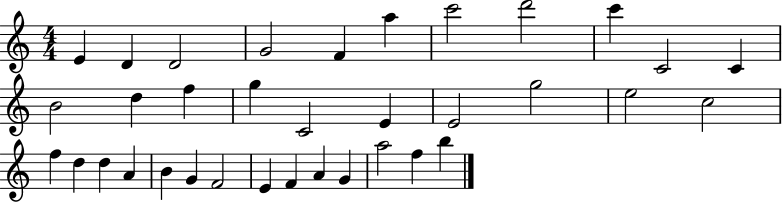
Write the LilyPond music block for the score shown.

{
  \clef treble
  \numericTimeSignature
  \time 4/4
  \key c \major
  e'4 d'4 d'2 | g'2 f'4 a''4 | c'''2 d'''2 | c'''4 c'2 c'4 | \break b'2 d''4 f''4 | g''4 c'2 e'4 | e'2 g''2 | e''2 c''2 | \break f''4 d''4 d''4 a'4 | b'4 g'4 f'2 | e'4 f'4 a'4 g'4 | a''2 f''4 b''4 | \break \bar "|."
}